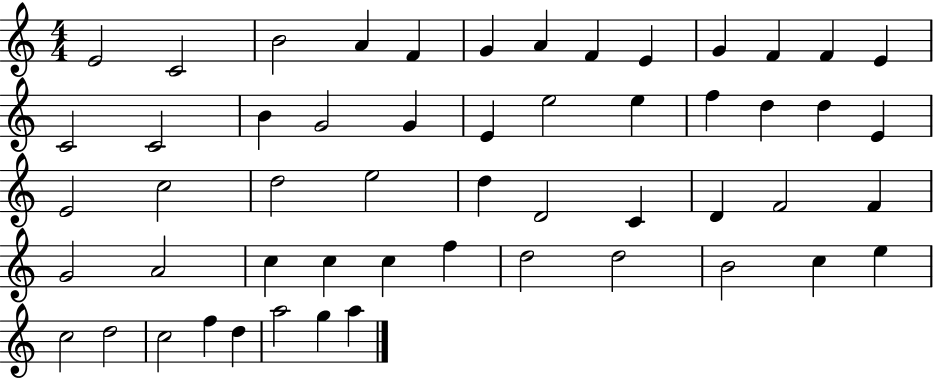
X:1
T:
M:4/4
L:1/8
K:C
E4 C4 | B4 A2 F2 | G2 A2 F2 E2 | G2 F2 F2 E2 |
C4 C4 | B2 G4 G2 | E2 e4 e2 | f2 d2 d2 E2 |
E4 c4 | d4 e4 | d2 D4 C2 | D2 F4 F2 |
G4 A4 | c2 c2 c2 f2 | d4 d4 | B4 c2 e2 |
c4 d4 | c4 f2 d2 | a4 g2 a2 |]